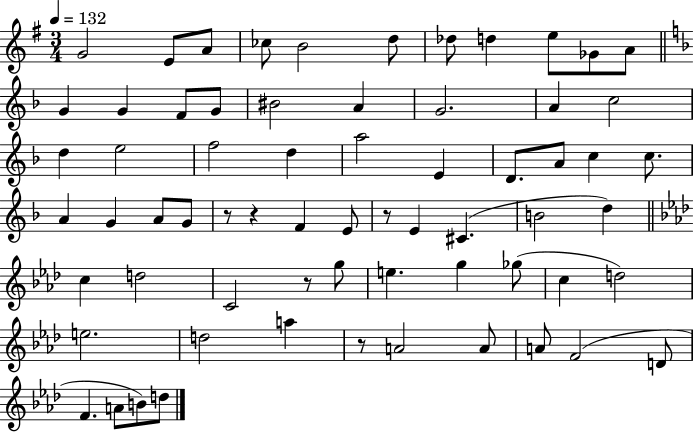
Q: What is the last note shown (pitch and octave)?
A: D5